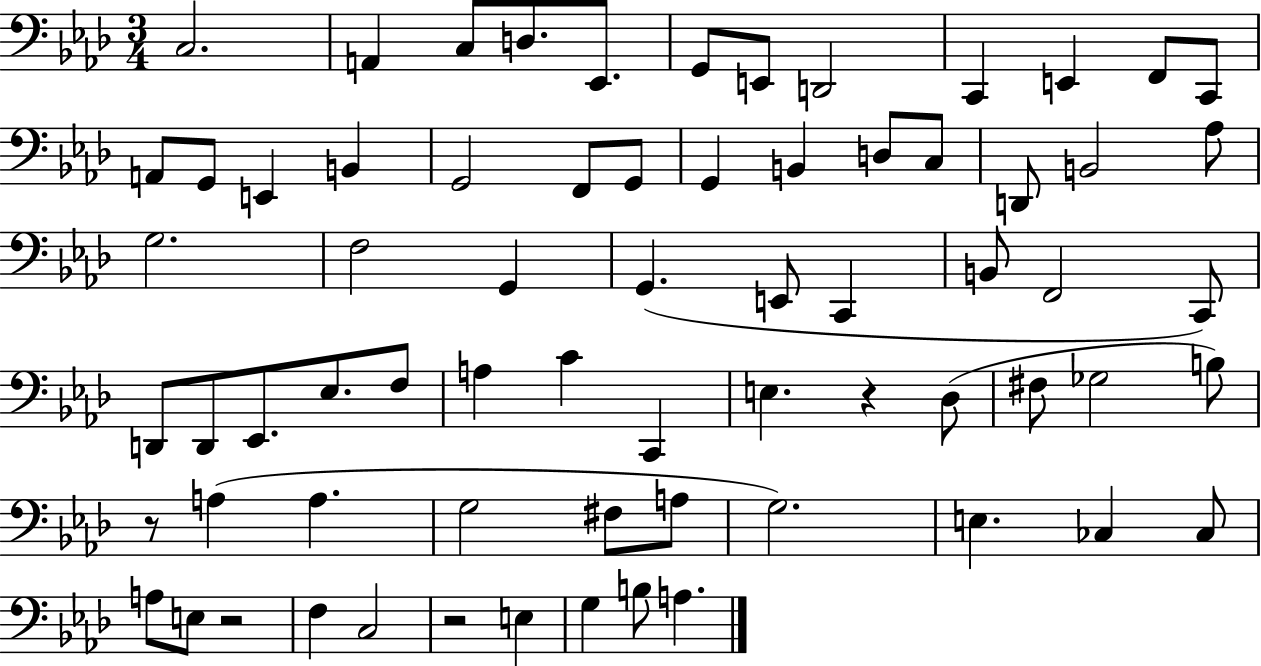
X:1
T:
M:3/4
L:1/8
K:Ab clef=bass
C,6 | =A,,2 C, =D,3/2 E,,3/2 | G,, =E,, =D,,4 | C,,2 =E,,2 F,, C,, |
=A,, G,, =E,,2 =B,,2 | G,,4 F,, G,, | G,,2 =B,,2 =D, C, | =D,, =B,,4 A, |
G,6 | F,4 G,,2 | (G,,3 =E,, C,,2 | =B,, F,,4 C,,) |
=D,, =D,, E,,3/2 E,3/2 F, | =A,2 C2 C,,2 | =E,3 z2 (D, | ^F, _G,4 =B,) |
z (=A,2 =A,3 | G,4 ^F, =A, | G,6) | =E,3 _C,2 _C, |
=A, =E, z4 | F,2 C,4 | z4 =E,2 | G,2 =B, =A,3 |]